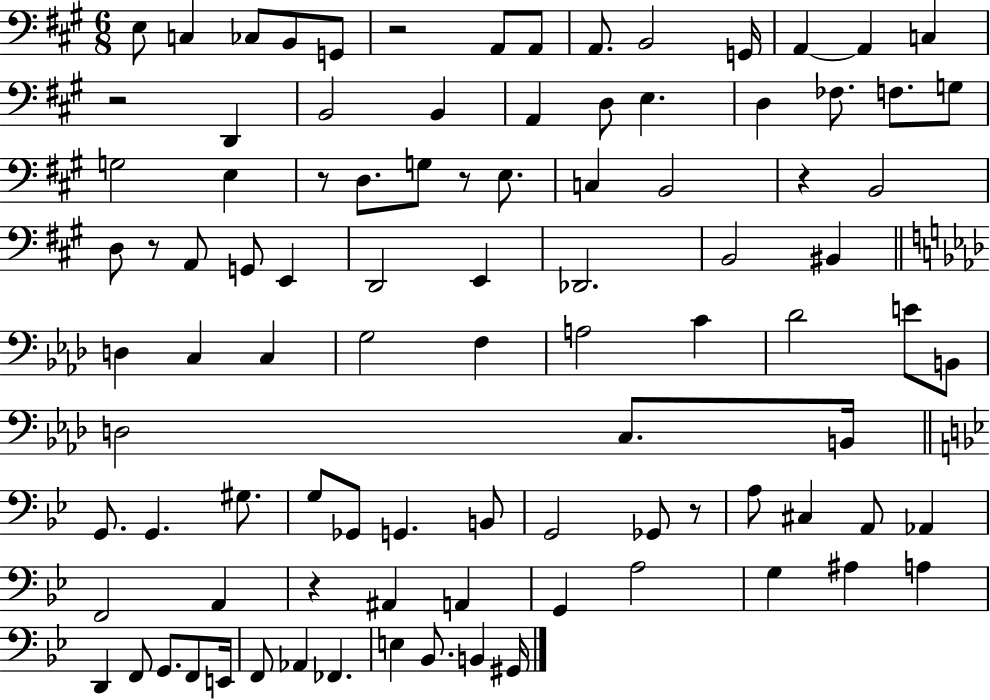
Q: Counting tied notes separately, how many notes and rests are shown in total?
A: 95